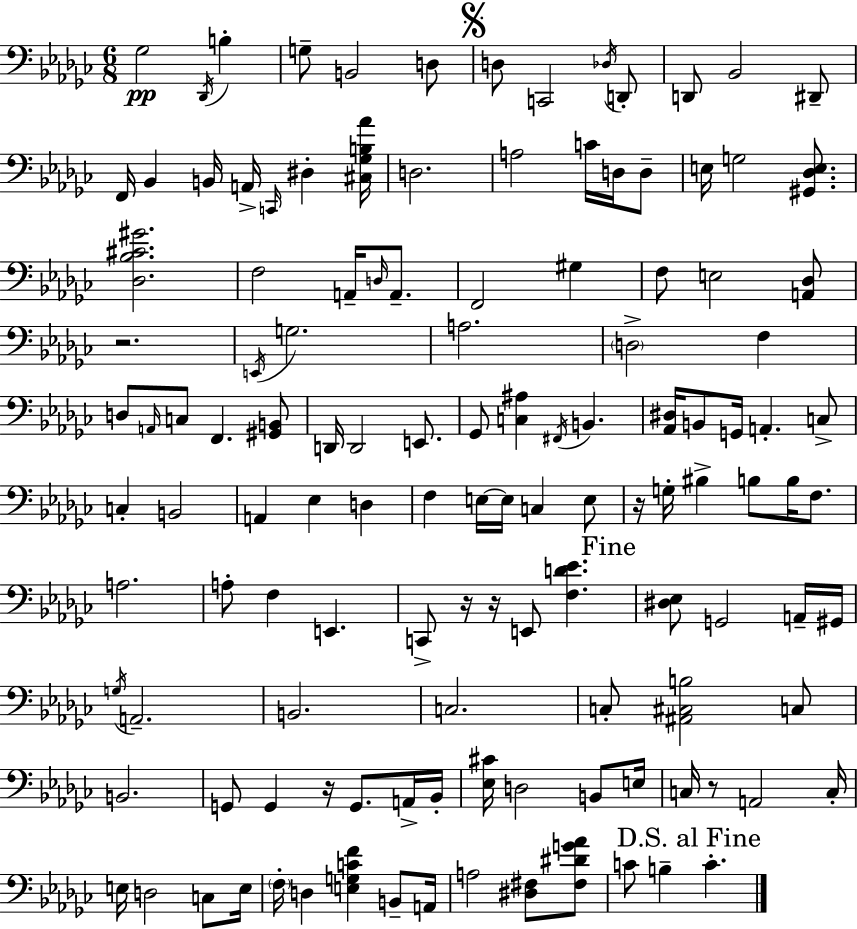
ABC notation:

X:1
T:
M:6/8
L:1/8
K:Ebm clef=bass
!pp!G,4 {/D,,/2} .=B,2 | !tenuto!=G, =B,,4 =D, !segno!| =D, =C,,4 {/_D,/2} .=D,, | =D,, B,,4 !tenuto!^D,, |
F,,/2 B,,2 =B,,/2 !accent!=A,,/2 {=C,,/2} .^D,2 [^C,G,=B,_A]/2 | =D,6 | =A,4 =C/2 =D,/2 !tenuto!=D, | =E,/2 =G,4 [^G,,D,=E,]3/2 |
[D,B,^C^G]6 | F,4 !tenuto!=A,,/2 {=D,/2} !tenuto!=A,,3/2 | F,,4 ^G,2 | F, =E,4 [=A,,D,] |
z6 | {/=E,,/2} =G,6 | =A,6 | !accent!=D,4 F,2 |
=D, {=A,,/2} =C, F,,3 [^G,,=B,,] | =D,,/2 =D,,4 =E,,3/2 | G,, [=C,^A,]2 {/^F,,/2} =B,,3 | [A,,^D,]/2 =B,, =G,,/2 .=A,,3 !accent!=C, |
.=C,2 =B,,4 | =A,,2 E,2 =D,2 | F,2 =E,/2- =E,/2 =C,2 =E, | z/2 .=G,/2 !accent!^B,2 =B, =B,/2 F,3/2 |
=A,6 | .=A, F,2 =E,,3 | !accent!=C,, z/2 z/2 =E,, [F,=D_E]3 "^Fine"| [^D,E,] =G,,4 !tenuto!=A,,/2 ^G,,/2 |
{/=G,/2} !tenuto!=A,,6 | =B,,6 | =C,6 | .=C, [^A,,^C,=B,]4 =C, |
=B,,6 | =G,, =G,,2 z/2 =G,,3/2 !accent!=A,,/2 .B,,/2 | [E,^C]/2 =D,4 =B,, =E,/2 | =C,/2 z =A,,4 .=C,/2 |
=E,/2 =D,4 =C, =E,/2 | .F,/2 =D,2 [=E,=G,=CF]2 !tenuto!=B,, =A,,/2 | =A,4 [^D,^F,] [^F,^D=G_A] | =C !tenuto!=B,2 .=C3 "^D.S. al Fine"|]